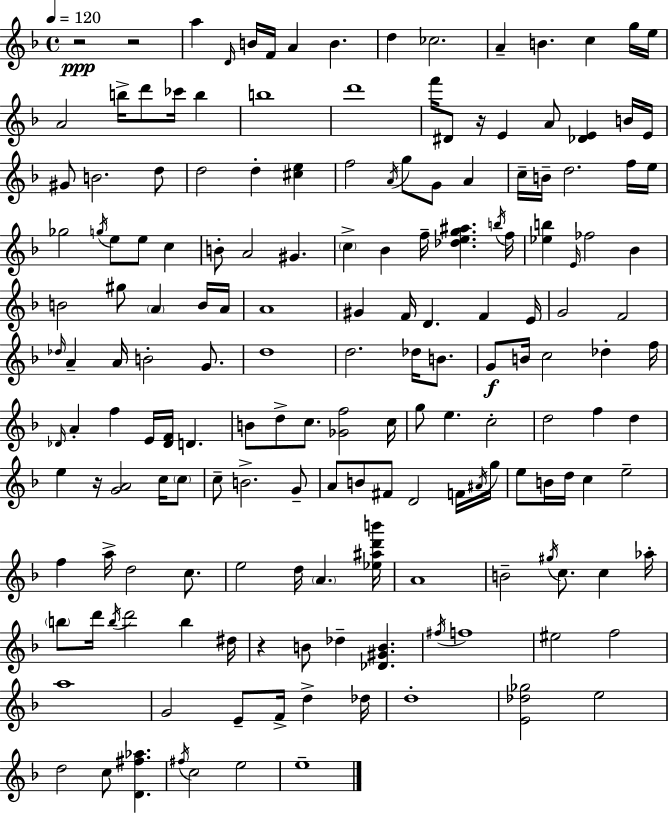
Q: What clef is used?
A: treble